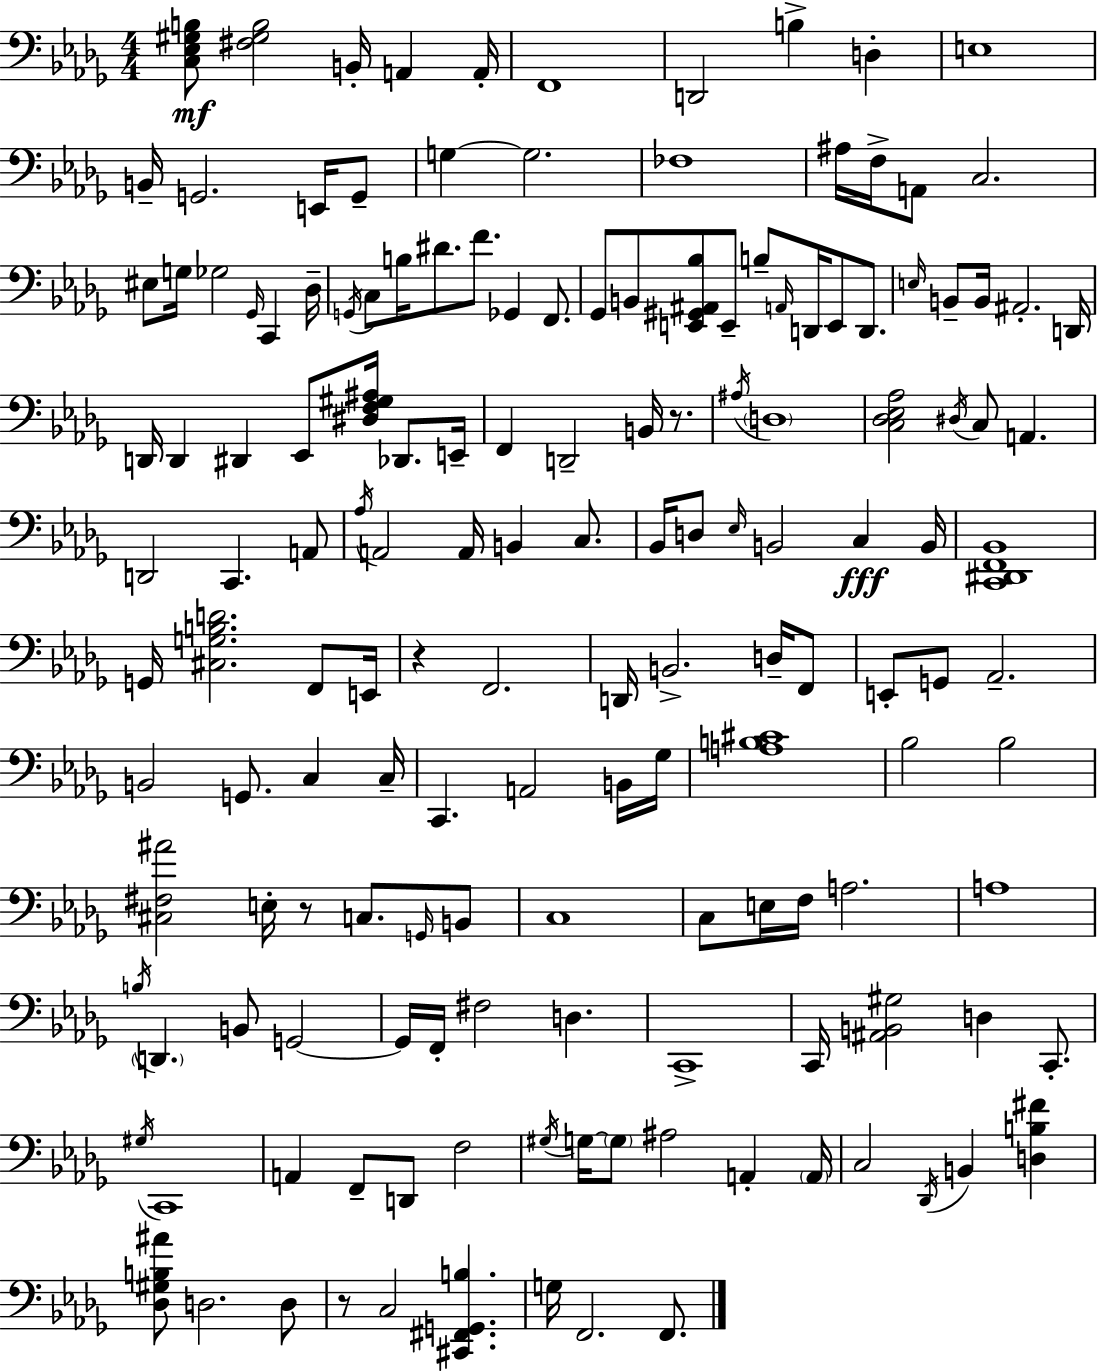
[C3,Eb3,G#3,B3]/e [F#3,G#3,B3]/h B2/s A2/q A2/s F2/w D2/h B3/q D3/q E3/w B2/s G2/h. E2/s G2/e G3/q G3/h. Fb3/w A#3/s F3/s A2/e C3/h. E#3/e G3/s Gb3/h {Gb2/s} C2/q Db3/s {G2/s} C3/e B3/s D#4/e. F4/e. Gb2/q F2/e. Gb2/e B2/e [E2,G#2,A#2,Bb3]/e E2/e B3/e {A2/s} D2/s E2/e D2/e. {E3/s} B2/e B2/s A#2/h. D2/s D2/s D2/q D#2/q Eb2/e [D#3,F3,G#3,A#3]/s Db2/e. E2/s F2/q D2/h B2/s R/e. {A#3/s} D3/w [C3,Db3,Eb3,Ab3]/h {D#3/s} C3/e A2/q. D2/h C2/q. A2/e {Ab3/s} A2/h A2/s B2/q C3/e. Bb2/s D3/e {Eb3/s} B2/h C3/q B2/s [C2,D#2,F2,Bb2]/w G2/s [C#3,G3,B3,D4]/h. F2/e E2/s R/q F2/h. D2/s B2/h. D3/s F2/e E2/e G2/e Ab2/h. B2/h G2/e. C3/q C3/s C2/q. A2/h B2/s Gb3/s [A3,B3,C#4]/w Bb3/h Bb3/h [C#3,F#3,A#4]/h E3/s R/e C3/e. {G2/s} B2/e C3/w C3/e E3/s F3/s A3/h. A3/w {B3/s} D2/q. B2/e G2/h G2/s F2/s F#3/h D3/q. C2/w C2/s [A#2,B2,G#3]/h D3/q C2/e. {G#3/s} C2/w A2/q F2/e D2/e F3/h {G#3/s} G3/s G3/e A#3/h A2/q A2/s C3/h {Db2/s} B2/q [D3,B3,F#4]/q [Db3,G#3,B3,A#4]/e D3/h. D3/e R/e C3/h [C#2,F#2,G2,B3]/q. G3/s F2/h. F2/e.